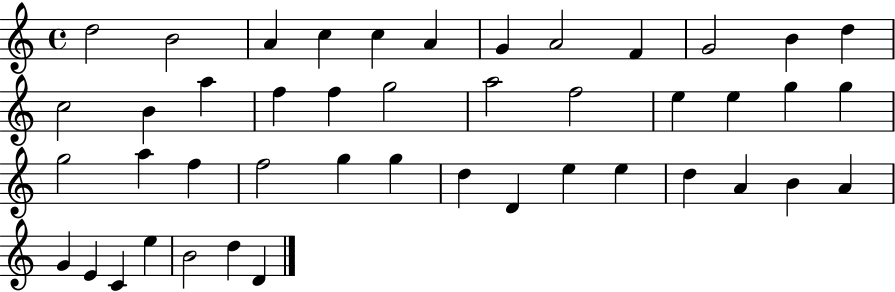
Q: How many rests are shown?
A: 0